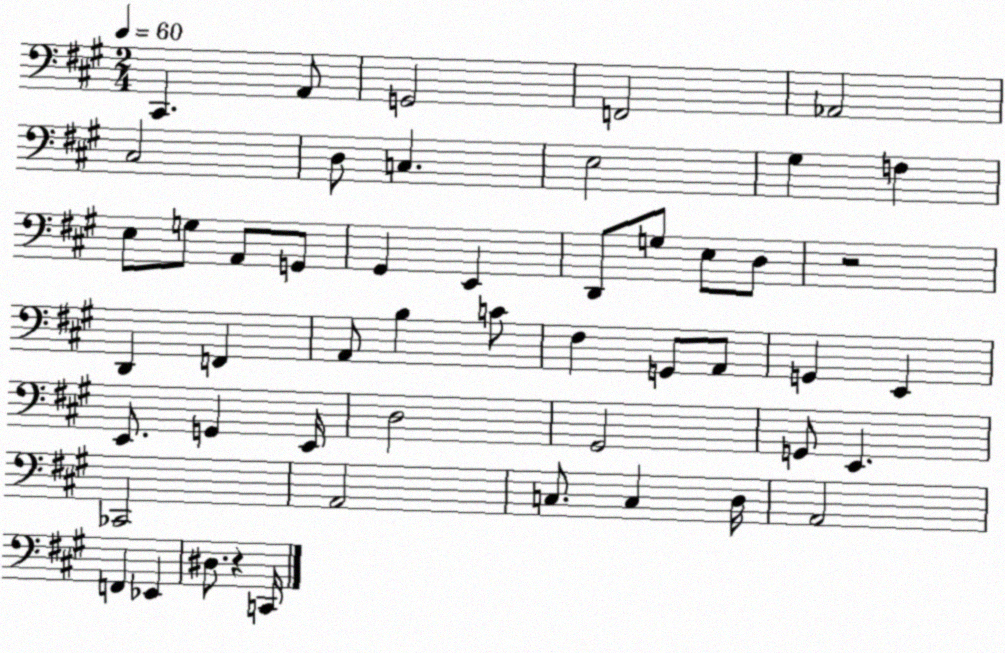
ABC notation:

X:1
T:
M:2/4
L:1/8
Q:1/4=60
K:A clef=bass
C,,3 A,, | =G,,4 | =F,,4 | _A,,4 |
C,4 | D, =C,3 | E,4 | G,2 =F,2 |
E, =G, A,, =G,, | G,,2 E,,2 | D,, =G, E, D, | z4 |
D,,2 =F,,2 | A,, B,2 =C | F,2 =G,, A,, | =G,,2 E,,2 |
E,,3/2 =G,,2 E,,/2 | D,4 | G,,4 | =G,, E,,3 |
_C,,4 | A,,4 | =C,3/2 =C,2 D,/2 | A,,4 |
=F,,2 _E,,2 | ^D,3/2 z2 =C,,/2 |]